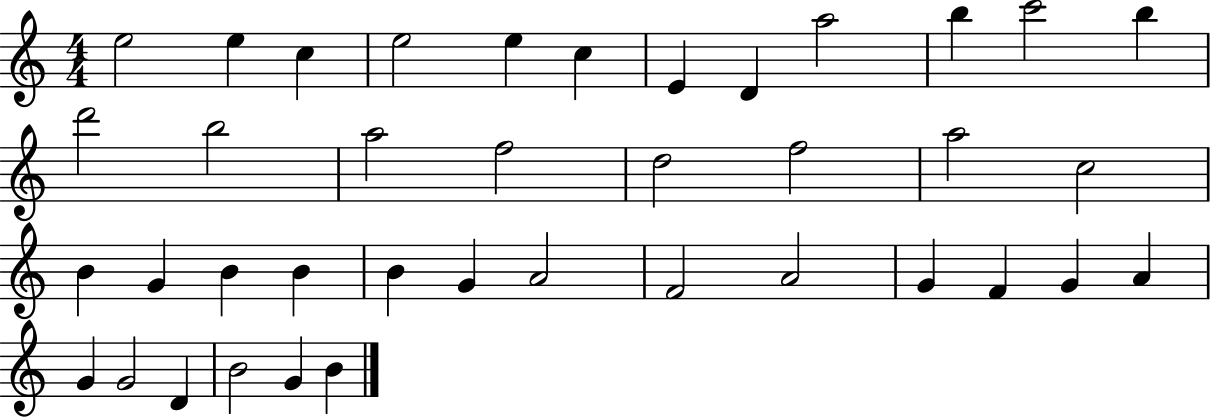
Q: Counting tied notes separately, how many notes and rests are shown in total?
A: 39